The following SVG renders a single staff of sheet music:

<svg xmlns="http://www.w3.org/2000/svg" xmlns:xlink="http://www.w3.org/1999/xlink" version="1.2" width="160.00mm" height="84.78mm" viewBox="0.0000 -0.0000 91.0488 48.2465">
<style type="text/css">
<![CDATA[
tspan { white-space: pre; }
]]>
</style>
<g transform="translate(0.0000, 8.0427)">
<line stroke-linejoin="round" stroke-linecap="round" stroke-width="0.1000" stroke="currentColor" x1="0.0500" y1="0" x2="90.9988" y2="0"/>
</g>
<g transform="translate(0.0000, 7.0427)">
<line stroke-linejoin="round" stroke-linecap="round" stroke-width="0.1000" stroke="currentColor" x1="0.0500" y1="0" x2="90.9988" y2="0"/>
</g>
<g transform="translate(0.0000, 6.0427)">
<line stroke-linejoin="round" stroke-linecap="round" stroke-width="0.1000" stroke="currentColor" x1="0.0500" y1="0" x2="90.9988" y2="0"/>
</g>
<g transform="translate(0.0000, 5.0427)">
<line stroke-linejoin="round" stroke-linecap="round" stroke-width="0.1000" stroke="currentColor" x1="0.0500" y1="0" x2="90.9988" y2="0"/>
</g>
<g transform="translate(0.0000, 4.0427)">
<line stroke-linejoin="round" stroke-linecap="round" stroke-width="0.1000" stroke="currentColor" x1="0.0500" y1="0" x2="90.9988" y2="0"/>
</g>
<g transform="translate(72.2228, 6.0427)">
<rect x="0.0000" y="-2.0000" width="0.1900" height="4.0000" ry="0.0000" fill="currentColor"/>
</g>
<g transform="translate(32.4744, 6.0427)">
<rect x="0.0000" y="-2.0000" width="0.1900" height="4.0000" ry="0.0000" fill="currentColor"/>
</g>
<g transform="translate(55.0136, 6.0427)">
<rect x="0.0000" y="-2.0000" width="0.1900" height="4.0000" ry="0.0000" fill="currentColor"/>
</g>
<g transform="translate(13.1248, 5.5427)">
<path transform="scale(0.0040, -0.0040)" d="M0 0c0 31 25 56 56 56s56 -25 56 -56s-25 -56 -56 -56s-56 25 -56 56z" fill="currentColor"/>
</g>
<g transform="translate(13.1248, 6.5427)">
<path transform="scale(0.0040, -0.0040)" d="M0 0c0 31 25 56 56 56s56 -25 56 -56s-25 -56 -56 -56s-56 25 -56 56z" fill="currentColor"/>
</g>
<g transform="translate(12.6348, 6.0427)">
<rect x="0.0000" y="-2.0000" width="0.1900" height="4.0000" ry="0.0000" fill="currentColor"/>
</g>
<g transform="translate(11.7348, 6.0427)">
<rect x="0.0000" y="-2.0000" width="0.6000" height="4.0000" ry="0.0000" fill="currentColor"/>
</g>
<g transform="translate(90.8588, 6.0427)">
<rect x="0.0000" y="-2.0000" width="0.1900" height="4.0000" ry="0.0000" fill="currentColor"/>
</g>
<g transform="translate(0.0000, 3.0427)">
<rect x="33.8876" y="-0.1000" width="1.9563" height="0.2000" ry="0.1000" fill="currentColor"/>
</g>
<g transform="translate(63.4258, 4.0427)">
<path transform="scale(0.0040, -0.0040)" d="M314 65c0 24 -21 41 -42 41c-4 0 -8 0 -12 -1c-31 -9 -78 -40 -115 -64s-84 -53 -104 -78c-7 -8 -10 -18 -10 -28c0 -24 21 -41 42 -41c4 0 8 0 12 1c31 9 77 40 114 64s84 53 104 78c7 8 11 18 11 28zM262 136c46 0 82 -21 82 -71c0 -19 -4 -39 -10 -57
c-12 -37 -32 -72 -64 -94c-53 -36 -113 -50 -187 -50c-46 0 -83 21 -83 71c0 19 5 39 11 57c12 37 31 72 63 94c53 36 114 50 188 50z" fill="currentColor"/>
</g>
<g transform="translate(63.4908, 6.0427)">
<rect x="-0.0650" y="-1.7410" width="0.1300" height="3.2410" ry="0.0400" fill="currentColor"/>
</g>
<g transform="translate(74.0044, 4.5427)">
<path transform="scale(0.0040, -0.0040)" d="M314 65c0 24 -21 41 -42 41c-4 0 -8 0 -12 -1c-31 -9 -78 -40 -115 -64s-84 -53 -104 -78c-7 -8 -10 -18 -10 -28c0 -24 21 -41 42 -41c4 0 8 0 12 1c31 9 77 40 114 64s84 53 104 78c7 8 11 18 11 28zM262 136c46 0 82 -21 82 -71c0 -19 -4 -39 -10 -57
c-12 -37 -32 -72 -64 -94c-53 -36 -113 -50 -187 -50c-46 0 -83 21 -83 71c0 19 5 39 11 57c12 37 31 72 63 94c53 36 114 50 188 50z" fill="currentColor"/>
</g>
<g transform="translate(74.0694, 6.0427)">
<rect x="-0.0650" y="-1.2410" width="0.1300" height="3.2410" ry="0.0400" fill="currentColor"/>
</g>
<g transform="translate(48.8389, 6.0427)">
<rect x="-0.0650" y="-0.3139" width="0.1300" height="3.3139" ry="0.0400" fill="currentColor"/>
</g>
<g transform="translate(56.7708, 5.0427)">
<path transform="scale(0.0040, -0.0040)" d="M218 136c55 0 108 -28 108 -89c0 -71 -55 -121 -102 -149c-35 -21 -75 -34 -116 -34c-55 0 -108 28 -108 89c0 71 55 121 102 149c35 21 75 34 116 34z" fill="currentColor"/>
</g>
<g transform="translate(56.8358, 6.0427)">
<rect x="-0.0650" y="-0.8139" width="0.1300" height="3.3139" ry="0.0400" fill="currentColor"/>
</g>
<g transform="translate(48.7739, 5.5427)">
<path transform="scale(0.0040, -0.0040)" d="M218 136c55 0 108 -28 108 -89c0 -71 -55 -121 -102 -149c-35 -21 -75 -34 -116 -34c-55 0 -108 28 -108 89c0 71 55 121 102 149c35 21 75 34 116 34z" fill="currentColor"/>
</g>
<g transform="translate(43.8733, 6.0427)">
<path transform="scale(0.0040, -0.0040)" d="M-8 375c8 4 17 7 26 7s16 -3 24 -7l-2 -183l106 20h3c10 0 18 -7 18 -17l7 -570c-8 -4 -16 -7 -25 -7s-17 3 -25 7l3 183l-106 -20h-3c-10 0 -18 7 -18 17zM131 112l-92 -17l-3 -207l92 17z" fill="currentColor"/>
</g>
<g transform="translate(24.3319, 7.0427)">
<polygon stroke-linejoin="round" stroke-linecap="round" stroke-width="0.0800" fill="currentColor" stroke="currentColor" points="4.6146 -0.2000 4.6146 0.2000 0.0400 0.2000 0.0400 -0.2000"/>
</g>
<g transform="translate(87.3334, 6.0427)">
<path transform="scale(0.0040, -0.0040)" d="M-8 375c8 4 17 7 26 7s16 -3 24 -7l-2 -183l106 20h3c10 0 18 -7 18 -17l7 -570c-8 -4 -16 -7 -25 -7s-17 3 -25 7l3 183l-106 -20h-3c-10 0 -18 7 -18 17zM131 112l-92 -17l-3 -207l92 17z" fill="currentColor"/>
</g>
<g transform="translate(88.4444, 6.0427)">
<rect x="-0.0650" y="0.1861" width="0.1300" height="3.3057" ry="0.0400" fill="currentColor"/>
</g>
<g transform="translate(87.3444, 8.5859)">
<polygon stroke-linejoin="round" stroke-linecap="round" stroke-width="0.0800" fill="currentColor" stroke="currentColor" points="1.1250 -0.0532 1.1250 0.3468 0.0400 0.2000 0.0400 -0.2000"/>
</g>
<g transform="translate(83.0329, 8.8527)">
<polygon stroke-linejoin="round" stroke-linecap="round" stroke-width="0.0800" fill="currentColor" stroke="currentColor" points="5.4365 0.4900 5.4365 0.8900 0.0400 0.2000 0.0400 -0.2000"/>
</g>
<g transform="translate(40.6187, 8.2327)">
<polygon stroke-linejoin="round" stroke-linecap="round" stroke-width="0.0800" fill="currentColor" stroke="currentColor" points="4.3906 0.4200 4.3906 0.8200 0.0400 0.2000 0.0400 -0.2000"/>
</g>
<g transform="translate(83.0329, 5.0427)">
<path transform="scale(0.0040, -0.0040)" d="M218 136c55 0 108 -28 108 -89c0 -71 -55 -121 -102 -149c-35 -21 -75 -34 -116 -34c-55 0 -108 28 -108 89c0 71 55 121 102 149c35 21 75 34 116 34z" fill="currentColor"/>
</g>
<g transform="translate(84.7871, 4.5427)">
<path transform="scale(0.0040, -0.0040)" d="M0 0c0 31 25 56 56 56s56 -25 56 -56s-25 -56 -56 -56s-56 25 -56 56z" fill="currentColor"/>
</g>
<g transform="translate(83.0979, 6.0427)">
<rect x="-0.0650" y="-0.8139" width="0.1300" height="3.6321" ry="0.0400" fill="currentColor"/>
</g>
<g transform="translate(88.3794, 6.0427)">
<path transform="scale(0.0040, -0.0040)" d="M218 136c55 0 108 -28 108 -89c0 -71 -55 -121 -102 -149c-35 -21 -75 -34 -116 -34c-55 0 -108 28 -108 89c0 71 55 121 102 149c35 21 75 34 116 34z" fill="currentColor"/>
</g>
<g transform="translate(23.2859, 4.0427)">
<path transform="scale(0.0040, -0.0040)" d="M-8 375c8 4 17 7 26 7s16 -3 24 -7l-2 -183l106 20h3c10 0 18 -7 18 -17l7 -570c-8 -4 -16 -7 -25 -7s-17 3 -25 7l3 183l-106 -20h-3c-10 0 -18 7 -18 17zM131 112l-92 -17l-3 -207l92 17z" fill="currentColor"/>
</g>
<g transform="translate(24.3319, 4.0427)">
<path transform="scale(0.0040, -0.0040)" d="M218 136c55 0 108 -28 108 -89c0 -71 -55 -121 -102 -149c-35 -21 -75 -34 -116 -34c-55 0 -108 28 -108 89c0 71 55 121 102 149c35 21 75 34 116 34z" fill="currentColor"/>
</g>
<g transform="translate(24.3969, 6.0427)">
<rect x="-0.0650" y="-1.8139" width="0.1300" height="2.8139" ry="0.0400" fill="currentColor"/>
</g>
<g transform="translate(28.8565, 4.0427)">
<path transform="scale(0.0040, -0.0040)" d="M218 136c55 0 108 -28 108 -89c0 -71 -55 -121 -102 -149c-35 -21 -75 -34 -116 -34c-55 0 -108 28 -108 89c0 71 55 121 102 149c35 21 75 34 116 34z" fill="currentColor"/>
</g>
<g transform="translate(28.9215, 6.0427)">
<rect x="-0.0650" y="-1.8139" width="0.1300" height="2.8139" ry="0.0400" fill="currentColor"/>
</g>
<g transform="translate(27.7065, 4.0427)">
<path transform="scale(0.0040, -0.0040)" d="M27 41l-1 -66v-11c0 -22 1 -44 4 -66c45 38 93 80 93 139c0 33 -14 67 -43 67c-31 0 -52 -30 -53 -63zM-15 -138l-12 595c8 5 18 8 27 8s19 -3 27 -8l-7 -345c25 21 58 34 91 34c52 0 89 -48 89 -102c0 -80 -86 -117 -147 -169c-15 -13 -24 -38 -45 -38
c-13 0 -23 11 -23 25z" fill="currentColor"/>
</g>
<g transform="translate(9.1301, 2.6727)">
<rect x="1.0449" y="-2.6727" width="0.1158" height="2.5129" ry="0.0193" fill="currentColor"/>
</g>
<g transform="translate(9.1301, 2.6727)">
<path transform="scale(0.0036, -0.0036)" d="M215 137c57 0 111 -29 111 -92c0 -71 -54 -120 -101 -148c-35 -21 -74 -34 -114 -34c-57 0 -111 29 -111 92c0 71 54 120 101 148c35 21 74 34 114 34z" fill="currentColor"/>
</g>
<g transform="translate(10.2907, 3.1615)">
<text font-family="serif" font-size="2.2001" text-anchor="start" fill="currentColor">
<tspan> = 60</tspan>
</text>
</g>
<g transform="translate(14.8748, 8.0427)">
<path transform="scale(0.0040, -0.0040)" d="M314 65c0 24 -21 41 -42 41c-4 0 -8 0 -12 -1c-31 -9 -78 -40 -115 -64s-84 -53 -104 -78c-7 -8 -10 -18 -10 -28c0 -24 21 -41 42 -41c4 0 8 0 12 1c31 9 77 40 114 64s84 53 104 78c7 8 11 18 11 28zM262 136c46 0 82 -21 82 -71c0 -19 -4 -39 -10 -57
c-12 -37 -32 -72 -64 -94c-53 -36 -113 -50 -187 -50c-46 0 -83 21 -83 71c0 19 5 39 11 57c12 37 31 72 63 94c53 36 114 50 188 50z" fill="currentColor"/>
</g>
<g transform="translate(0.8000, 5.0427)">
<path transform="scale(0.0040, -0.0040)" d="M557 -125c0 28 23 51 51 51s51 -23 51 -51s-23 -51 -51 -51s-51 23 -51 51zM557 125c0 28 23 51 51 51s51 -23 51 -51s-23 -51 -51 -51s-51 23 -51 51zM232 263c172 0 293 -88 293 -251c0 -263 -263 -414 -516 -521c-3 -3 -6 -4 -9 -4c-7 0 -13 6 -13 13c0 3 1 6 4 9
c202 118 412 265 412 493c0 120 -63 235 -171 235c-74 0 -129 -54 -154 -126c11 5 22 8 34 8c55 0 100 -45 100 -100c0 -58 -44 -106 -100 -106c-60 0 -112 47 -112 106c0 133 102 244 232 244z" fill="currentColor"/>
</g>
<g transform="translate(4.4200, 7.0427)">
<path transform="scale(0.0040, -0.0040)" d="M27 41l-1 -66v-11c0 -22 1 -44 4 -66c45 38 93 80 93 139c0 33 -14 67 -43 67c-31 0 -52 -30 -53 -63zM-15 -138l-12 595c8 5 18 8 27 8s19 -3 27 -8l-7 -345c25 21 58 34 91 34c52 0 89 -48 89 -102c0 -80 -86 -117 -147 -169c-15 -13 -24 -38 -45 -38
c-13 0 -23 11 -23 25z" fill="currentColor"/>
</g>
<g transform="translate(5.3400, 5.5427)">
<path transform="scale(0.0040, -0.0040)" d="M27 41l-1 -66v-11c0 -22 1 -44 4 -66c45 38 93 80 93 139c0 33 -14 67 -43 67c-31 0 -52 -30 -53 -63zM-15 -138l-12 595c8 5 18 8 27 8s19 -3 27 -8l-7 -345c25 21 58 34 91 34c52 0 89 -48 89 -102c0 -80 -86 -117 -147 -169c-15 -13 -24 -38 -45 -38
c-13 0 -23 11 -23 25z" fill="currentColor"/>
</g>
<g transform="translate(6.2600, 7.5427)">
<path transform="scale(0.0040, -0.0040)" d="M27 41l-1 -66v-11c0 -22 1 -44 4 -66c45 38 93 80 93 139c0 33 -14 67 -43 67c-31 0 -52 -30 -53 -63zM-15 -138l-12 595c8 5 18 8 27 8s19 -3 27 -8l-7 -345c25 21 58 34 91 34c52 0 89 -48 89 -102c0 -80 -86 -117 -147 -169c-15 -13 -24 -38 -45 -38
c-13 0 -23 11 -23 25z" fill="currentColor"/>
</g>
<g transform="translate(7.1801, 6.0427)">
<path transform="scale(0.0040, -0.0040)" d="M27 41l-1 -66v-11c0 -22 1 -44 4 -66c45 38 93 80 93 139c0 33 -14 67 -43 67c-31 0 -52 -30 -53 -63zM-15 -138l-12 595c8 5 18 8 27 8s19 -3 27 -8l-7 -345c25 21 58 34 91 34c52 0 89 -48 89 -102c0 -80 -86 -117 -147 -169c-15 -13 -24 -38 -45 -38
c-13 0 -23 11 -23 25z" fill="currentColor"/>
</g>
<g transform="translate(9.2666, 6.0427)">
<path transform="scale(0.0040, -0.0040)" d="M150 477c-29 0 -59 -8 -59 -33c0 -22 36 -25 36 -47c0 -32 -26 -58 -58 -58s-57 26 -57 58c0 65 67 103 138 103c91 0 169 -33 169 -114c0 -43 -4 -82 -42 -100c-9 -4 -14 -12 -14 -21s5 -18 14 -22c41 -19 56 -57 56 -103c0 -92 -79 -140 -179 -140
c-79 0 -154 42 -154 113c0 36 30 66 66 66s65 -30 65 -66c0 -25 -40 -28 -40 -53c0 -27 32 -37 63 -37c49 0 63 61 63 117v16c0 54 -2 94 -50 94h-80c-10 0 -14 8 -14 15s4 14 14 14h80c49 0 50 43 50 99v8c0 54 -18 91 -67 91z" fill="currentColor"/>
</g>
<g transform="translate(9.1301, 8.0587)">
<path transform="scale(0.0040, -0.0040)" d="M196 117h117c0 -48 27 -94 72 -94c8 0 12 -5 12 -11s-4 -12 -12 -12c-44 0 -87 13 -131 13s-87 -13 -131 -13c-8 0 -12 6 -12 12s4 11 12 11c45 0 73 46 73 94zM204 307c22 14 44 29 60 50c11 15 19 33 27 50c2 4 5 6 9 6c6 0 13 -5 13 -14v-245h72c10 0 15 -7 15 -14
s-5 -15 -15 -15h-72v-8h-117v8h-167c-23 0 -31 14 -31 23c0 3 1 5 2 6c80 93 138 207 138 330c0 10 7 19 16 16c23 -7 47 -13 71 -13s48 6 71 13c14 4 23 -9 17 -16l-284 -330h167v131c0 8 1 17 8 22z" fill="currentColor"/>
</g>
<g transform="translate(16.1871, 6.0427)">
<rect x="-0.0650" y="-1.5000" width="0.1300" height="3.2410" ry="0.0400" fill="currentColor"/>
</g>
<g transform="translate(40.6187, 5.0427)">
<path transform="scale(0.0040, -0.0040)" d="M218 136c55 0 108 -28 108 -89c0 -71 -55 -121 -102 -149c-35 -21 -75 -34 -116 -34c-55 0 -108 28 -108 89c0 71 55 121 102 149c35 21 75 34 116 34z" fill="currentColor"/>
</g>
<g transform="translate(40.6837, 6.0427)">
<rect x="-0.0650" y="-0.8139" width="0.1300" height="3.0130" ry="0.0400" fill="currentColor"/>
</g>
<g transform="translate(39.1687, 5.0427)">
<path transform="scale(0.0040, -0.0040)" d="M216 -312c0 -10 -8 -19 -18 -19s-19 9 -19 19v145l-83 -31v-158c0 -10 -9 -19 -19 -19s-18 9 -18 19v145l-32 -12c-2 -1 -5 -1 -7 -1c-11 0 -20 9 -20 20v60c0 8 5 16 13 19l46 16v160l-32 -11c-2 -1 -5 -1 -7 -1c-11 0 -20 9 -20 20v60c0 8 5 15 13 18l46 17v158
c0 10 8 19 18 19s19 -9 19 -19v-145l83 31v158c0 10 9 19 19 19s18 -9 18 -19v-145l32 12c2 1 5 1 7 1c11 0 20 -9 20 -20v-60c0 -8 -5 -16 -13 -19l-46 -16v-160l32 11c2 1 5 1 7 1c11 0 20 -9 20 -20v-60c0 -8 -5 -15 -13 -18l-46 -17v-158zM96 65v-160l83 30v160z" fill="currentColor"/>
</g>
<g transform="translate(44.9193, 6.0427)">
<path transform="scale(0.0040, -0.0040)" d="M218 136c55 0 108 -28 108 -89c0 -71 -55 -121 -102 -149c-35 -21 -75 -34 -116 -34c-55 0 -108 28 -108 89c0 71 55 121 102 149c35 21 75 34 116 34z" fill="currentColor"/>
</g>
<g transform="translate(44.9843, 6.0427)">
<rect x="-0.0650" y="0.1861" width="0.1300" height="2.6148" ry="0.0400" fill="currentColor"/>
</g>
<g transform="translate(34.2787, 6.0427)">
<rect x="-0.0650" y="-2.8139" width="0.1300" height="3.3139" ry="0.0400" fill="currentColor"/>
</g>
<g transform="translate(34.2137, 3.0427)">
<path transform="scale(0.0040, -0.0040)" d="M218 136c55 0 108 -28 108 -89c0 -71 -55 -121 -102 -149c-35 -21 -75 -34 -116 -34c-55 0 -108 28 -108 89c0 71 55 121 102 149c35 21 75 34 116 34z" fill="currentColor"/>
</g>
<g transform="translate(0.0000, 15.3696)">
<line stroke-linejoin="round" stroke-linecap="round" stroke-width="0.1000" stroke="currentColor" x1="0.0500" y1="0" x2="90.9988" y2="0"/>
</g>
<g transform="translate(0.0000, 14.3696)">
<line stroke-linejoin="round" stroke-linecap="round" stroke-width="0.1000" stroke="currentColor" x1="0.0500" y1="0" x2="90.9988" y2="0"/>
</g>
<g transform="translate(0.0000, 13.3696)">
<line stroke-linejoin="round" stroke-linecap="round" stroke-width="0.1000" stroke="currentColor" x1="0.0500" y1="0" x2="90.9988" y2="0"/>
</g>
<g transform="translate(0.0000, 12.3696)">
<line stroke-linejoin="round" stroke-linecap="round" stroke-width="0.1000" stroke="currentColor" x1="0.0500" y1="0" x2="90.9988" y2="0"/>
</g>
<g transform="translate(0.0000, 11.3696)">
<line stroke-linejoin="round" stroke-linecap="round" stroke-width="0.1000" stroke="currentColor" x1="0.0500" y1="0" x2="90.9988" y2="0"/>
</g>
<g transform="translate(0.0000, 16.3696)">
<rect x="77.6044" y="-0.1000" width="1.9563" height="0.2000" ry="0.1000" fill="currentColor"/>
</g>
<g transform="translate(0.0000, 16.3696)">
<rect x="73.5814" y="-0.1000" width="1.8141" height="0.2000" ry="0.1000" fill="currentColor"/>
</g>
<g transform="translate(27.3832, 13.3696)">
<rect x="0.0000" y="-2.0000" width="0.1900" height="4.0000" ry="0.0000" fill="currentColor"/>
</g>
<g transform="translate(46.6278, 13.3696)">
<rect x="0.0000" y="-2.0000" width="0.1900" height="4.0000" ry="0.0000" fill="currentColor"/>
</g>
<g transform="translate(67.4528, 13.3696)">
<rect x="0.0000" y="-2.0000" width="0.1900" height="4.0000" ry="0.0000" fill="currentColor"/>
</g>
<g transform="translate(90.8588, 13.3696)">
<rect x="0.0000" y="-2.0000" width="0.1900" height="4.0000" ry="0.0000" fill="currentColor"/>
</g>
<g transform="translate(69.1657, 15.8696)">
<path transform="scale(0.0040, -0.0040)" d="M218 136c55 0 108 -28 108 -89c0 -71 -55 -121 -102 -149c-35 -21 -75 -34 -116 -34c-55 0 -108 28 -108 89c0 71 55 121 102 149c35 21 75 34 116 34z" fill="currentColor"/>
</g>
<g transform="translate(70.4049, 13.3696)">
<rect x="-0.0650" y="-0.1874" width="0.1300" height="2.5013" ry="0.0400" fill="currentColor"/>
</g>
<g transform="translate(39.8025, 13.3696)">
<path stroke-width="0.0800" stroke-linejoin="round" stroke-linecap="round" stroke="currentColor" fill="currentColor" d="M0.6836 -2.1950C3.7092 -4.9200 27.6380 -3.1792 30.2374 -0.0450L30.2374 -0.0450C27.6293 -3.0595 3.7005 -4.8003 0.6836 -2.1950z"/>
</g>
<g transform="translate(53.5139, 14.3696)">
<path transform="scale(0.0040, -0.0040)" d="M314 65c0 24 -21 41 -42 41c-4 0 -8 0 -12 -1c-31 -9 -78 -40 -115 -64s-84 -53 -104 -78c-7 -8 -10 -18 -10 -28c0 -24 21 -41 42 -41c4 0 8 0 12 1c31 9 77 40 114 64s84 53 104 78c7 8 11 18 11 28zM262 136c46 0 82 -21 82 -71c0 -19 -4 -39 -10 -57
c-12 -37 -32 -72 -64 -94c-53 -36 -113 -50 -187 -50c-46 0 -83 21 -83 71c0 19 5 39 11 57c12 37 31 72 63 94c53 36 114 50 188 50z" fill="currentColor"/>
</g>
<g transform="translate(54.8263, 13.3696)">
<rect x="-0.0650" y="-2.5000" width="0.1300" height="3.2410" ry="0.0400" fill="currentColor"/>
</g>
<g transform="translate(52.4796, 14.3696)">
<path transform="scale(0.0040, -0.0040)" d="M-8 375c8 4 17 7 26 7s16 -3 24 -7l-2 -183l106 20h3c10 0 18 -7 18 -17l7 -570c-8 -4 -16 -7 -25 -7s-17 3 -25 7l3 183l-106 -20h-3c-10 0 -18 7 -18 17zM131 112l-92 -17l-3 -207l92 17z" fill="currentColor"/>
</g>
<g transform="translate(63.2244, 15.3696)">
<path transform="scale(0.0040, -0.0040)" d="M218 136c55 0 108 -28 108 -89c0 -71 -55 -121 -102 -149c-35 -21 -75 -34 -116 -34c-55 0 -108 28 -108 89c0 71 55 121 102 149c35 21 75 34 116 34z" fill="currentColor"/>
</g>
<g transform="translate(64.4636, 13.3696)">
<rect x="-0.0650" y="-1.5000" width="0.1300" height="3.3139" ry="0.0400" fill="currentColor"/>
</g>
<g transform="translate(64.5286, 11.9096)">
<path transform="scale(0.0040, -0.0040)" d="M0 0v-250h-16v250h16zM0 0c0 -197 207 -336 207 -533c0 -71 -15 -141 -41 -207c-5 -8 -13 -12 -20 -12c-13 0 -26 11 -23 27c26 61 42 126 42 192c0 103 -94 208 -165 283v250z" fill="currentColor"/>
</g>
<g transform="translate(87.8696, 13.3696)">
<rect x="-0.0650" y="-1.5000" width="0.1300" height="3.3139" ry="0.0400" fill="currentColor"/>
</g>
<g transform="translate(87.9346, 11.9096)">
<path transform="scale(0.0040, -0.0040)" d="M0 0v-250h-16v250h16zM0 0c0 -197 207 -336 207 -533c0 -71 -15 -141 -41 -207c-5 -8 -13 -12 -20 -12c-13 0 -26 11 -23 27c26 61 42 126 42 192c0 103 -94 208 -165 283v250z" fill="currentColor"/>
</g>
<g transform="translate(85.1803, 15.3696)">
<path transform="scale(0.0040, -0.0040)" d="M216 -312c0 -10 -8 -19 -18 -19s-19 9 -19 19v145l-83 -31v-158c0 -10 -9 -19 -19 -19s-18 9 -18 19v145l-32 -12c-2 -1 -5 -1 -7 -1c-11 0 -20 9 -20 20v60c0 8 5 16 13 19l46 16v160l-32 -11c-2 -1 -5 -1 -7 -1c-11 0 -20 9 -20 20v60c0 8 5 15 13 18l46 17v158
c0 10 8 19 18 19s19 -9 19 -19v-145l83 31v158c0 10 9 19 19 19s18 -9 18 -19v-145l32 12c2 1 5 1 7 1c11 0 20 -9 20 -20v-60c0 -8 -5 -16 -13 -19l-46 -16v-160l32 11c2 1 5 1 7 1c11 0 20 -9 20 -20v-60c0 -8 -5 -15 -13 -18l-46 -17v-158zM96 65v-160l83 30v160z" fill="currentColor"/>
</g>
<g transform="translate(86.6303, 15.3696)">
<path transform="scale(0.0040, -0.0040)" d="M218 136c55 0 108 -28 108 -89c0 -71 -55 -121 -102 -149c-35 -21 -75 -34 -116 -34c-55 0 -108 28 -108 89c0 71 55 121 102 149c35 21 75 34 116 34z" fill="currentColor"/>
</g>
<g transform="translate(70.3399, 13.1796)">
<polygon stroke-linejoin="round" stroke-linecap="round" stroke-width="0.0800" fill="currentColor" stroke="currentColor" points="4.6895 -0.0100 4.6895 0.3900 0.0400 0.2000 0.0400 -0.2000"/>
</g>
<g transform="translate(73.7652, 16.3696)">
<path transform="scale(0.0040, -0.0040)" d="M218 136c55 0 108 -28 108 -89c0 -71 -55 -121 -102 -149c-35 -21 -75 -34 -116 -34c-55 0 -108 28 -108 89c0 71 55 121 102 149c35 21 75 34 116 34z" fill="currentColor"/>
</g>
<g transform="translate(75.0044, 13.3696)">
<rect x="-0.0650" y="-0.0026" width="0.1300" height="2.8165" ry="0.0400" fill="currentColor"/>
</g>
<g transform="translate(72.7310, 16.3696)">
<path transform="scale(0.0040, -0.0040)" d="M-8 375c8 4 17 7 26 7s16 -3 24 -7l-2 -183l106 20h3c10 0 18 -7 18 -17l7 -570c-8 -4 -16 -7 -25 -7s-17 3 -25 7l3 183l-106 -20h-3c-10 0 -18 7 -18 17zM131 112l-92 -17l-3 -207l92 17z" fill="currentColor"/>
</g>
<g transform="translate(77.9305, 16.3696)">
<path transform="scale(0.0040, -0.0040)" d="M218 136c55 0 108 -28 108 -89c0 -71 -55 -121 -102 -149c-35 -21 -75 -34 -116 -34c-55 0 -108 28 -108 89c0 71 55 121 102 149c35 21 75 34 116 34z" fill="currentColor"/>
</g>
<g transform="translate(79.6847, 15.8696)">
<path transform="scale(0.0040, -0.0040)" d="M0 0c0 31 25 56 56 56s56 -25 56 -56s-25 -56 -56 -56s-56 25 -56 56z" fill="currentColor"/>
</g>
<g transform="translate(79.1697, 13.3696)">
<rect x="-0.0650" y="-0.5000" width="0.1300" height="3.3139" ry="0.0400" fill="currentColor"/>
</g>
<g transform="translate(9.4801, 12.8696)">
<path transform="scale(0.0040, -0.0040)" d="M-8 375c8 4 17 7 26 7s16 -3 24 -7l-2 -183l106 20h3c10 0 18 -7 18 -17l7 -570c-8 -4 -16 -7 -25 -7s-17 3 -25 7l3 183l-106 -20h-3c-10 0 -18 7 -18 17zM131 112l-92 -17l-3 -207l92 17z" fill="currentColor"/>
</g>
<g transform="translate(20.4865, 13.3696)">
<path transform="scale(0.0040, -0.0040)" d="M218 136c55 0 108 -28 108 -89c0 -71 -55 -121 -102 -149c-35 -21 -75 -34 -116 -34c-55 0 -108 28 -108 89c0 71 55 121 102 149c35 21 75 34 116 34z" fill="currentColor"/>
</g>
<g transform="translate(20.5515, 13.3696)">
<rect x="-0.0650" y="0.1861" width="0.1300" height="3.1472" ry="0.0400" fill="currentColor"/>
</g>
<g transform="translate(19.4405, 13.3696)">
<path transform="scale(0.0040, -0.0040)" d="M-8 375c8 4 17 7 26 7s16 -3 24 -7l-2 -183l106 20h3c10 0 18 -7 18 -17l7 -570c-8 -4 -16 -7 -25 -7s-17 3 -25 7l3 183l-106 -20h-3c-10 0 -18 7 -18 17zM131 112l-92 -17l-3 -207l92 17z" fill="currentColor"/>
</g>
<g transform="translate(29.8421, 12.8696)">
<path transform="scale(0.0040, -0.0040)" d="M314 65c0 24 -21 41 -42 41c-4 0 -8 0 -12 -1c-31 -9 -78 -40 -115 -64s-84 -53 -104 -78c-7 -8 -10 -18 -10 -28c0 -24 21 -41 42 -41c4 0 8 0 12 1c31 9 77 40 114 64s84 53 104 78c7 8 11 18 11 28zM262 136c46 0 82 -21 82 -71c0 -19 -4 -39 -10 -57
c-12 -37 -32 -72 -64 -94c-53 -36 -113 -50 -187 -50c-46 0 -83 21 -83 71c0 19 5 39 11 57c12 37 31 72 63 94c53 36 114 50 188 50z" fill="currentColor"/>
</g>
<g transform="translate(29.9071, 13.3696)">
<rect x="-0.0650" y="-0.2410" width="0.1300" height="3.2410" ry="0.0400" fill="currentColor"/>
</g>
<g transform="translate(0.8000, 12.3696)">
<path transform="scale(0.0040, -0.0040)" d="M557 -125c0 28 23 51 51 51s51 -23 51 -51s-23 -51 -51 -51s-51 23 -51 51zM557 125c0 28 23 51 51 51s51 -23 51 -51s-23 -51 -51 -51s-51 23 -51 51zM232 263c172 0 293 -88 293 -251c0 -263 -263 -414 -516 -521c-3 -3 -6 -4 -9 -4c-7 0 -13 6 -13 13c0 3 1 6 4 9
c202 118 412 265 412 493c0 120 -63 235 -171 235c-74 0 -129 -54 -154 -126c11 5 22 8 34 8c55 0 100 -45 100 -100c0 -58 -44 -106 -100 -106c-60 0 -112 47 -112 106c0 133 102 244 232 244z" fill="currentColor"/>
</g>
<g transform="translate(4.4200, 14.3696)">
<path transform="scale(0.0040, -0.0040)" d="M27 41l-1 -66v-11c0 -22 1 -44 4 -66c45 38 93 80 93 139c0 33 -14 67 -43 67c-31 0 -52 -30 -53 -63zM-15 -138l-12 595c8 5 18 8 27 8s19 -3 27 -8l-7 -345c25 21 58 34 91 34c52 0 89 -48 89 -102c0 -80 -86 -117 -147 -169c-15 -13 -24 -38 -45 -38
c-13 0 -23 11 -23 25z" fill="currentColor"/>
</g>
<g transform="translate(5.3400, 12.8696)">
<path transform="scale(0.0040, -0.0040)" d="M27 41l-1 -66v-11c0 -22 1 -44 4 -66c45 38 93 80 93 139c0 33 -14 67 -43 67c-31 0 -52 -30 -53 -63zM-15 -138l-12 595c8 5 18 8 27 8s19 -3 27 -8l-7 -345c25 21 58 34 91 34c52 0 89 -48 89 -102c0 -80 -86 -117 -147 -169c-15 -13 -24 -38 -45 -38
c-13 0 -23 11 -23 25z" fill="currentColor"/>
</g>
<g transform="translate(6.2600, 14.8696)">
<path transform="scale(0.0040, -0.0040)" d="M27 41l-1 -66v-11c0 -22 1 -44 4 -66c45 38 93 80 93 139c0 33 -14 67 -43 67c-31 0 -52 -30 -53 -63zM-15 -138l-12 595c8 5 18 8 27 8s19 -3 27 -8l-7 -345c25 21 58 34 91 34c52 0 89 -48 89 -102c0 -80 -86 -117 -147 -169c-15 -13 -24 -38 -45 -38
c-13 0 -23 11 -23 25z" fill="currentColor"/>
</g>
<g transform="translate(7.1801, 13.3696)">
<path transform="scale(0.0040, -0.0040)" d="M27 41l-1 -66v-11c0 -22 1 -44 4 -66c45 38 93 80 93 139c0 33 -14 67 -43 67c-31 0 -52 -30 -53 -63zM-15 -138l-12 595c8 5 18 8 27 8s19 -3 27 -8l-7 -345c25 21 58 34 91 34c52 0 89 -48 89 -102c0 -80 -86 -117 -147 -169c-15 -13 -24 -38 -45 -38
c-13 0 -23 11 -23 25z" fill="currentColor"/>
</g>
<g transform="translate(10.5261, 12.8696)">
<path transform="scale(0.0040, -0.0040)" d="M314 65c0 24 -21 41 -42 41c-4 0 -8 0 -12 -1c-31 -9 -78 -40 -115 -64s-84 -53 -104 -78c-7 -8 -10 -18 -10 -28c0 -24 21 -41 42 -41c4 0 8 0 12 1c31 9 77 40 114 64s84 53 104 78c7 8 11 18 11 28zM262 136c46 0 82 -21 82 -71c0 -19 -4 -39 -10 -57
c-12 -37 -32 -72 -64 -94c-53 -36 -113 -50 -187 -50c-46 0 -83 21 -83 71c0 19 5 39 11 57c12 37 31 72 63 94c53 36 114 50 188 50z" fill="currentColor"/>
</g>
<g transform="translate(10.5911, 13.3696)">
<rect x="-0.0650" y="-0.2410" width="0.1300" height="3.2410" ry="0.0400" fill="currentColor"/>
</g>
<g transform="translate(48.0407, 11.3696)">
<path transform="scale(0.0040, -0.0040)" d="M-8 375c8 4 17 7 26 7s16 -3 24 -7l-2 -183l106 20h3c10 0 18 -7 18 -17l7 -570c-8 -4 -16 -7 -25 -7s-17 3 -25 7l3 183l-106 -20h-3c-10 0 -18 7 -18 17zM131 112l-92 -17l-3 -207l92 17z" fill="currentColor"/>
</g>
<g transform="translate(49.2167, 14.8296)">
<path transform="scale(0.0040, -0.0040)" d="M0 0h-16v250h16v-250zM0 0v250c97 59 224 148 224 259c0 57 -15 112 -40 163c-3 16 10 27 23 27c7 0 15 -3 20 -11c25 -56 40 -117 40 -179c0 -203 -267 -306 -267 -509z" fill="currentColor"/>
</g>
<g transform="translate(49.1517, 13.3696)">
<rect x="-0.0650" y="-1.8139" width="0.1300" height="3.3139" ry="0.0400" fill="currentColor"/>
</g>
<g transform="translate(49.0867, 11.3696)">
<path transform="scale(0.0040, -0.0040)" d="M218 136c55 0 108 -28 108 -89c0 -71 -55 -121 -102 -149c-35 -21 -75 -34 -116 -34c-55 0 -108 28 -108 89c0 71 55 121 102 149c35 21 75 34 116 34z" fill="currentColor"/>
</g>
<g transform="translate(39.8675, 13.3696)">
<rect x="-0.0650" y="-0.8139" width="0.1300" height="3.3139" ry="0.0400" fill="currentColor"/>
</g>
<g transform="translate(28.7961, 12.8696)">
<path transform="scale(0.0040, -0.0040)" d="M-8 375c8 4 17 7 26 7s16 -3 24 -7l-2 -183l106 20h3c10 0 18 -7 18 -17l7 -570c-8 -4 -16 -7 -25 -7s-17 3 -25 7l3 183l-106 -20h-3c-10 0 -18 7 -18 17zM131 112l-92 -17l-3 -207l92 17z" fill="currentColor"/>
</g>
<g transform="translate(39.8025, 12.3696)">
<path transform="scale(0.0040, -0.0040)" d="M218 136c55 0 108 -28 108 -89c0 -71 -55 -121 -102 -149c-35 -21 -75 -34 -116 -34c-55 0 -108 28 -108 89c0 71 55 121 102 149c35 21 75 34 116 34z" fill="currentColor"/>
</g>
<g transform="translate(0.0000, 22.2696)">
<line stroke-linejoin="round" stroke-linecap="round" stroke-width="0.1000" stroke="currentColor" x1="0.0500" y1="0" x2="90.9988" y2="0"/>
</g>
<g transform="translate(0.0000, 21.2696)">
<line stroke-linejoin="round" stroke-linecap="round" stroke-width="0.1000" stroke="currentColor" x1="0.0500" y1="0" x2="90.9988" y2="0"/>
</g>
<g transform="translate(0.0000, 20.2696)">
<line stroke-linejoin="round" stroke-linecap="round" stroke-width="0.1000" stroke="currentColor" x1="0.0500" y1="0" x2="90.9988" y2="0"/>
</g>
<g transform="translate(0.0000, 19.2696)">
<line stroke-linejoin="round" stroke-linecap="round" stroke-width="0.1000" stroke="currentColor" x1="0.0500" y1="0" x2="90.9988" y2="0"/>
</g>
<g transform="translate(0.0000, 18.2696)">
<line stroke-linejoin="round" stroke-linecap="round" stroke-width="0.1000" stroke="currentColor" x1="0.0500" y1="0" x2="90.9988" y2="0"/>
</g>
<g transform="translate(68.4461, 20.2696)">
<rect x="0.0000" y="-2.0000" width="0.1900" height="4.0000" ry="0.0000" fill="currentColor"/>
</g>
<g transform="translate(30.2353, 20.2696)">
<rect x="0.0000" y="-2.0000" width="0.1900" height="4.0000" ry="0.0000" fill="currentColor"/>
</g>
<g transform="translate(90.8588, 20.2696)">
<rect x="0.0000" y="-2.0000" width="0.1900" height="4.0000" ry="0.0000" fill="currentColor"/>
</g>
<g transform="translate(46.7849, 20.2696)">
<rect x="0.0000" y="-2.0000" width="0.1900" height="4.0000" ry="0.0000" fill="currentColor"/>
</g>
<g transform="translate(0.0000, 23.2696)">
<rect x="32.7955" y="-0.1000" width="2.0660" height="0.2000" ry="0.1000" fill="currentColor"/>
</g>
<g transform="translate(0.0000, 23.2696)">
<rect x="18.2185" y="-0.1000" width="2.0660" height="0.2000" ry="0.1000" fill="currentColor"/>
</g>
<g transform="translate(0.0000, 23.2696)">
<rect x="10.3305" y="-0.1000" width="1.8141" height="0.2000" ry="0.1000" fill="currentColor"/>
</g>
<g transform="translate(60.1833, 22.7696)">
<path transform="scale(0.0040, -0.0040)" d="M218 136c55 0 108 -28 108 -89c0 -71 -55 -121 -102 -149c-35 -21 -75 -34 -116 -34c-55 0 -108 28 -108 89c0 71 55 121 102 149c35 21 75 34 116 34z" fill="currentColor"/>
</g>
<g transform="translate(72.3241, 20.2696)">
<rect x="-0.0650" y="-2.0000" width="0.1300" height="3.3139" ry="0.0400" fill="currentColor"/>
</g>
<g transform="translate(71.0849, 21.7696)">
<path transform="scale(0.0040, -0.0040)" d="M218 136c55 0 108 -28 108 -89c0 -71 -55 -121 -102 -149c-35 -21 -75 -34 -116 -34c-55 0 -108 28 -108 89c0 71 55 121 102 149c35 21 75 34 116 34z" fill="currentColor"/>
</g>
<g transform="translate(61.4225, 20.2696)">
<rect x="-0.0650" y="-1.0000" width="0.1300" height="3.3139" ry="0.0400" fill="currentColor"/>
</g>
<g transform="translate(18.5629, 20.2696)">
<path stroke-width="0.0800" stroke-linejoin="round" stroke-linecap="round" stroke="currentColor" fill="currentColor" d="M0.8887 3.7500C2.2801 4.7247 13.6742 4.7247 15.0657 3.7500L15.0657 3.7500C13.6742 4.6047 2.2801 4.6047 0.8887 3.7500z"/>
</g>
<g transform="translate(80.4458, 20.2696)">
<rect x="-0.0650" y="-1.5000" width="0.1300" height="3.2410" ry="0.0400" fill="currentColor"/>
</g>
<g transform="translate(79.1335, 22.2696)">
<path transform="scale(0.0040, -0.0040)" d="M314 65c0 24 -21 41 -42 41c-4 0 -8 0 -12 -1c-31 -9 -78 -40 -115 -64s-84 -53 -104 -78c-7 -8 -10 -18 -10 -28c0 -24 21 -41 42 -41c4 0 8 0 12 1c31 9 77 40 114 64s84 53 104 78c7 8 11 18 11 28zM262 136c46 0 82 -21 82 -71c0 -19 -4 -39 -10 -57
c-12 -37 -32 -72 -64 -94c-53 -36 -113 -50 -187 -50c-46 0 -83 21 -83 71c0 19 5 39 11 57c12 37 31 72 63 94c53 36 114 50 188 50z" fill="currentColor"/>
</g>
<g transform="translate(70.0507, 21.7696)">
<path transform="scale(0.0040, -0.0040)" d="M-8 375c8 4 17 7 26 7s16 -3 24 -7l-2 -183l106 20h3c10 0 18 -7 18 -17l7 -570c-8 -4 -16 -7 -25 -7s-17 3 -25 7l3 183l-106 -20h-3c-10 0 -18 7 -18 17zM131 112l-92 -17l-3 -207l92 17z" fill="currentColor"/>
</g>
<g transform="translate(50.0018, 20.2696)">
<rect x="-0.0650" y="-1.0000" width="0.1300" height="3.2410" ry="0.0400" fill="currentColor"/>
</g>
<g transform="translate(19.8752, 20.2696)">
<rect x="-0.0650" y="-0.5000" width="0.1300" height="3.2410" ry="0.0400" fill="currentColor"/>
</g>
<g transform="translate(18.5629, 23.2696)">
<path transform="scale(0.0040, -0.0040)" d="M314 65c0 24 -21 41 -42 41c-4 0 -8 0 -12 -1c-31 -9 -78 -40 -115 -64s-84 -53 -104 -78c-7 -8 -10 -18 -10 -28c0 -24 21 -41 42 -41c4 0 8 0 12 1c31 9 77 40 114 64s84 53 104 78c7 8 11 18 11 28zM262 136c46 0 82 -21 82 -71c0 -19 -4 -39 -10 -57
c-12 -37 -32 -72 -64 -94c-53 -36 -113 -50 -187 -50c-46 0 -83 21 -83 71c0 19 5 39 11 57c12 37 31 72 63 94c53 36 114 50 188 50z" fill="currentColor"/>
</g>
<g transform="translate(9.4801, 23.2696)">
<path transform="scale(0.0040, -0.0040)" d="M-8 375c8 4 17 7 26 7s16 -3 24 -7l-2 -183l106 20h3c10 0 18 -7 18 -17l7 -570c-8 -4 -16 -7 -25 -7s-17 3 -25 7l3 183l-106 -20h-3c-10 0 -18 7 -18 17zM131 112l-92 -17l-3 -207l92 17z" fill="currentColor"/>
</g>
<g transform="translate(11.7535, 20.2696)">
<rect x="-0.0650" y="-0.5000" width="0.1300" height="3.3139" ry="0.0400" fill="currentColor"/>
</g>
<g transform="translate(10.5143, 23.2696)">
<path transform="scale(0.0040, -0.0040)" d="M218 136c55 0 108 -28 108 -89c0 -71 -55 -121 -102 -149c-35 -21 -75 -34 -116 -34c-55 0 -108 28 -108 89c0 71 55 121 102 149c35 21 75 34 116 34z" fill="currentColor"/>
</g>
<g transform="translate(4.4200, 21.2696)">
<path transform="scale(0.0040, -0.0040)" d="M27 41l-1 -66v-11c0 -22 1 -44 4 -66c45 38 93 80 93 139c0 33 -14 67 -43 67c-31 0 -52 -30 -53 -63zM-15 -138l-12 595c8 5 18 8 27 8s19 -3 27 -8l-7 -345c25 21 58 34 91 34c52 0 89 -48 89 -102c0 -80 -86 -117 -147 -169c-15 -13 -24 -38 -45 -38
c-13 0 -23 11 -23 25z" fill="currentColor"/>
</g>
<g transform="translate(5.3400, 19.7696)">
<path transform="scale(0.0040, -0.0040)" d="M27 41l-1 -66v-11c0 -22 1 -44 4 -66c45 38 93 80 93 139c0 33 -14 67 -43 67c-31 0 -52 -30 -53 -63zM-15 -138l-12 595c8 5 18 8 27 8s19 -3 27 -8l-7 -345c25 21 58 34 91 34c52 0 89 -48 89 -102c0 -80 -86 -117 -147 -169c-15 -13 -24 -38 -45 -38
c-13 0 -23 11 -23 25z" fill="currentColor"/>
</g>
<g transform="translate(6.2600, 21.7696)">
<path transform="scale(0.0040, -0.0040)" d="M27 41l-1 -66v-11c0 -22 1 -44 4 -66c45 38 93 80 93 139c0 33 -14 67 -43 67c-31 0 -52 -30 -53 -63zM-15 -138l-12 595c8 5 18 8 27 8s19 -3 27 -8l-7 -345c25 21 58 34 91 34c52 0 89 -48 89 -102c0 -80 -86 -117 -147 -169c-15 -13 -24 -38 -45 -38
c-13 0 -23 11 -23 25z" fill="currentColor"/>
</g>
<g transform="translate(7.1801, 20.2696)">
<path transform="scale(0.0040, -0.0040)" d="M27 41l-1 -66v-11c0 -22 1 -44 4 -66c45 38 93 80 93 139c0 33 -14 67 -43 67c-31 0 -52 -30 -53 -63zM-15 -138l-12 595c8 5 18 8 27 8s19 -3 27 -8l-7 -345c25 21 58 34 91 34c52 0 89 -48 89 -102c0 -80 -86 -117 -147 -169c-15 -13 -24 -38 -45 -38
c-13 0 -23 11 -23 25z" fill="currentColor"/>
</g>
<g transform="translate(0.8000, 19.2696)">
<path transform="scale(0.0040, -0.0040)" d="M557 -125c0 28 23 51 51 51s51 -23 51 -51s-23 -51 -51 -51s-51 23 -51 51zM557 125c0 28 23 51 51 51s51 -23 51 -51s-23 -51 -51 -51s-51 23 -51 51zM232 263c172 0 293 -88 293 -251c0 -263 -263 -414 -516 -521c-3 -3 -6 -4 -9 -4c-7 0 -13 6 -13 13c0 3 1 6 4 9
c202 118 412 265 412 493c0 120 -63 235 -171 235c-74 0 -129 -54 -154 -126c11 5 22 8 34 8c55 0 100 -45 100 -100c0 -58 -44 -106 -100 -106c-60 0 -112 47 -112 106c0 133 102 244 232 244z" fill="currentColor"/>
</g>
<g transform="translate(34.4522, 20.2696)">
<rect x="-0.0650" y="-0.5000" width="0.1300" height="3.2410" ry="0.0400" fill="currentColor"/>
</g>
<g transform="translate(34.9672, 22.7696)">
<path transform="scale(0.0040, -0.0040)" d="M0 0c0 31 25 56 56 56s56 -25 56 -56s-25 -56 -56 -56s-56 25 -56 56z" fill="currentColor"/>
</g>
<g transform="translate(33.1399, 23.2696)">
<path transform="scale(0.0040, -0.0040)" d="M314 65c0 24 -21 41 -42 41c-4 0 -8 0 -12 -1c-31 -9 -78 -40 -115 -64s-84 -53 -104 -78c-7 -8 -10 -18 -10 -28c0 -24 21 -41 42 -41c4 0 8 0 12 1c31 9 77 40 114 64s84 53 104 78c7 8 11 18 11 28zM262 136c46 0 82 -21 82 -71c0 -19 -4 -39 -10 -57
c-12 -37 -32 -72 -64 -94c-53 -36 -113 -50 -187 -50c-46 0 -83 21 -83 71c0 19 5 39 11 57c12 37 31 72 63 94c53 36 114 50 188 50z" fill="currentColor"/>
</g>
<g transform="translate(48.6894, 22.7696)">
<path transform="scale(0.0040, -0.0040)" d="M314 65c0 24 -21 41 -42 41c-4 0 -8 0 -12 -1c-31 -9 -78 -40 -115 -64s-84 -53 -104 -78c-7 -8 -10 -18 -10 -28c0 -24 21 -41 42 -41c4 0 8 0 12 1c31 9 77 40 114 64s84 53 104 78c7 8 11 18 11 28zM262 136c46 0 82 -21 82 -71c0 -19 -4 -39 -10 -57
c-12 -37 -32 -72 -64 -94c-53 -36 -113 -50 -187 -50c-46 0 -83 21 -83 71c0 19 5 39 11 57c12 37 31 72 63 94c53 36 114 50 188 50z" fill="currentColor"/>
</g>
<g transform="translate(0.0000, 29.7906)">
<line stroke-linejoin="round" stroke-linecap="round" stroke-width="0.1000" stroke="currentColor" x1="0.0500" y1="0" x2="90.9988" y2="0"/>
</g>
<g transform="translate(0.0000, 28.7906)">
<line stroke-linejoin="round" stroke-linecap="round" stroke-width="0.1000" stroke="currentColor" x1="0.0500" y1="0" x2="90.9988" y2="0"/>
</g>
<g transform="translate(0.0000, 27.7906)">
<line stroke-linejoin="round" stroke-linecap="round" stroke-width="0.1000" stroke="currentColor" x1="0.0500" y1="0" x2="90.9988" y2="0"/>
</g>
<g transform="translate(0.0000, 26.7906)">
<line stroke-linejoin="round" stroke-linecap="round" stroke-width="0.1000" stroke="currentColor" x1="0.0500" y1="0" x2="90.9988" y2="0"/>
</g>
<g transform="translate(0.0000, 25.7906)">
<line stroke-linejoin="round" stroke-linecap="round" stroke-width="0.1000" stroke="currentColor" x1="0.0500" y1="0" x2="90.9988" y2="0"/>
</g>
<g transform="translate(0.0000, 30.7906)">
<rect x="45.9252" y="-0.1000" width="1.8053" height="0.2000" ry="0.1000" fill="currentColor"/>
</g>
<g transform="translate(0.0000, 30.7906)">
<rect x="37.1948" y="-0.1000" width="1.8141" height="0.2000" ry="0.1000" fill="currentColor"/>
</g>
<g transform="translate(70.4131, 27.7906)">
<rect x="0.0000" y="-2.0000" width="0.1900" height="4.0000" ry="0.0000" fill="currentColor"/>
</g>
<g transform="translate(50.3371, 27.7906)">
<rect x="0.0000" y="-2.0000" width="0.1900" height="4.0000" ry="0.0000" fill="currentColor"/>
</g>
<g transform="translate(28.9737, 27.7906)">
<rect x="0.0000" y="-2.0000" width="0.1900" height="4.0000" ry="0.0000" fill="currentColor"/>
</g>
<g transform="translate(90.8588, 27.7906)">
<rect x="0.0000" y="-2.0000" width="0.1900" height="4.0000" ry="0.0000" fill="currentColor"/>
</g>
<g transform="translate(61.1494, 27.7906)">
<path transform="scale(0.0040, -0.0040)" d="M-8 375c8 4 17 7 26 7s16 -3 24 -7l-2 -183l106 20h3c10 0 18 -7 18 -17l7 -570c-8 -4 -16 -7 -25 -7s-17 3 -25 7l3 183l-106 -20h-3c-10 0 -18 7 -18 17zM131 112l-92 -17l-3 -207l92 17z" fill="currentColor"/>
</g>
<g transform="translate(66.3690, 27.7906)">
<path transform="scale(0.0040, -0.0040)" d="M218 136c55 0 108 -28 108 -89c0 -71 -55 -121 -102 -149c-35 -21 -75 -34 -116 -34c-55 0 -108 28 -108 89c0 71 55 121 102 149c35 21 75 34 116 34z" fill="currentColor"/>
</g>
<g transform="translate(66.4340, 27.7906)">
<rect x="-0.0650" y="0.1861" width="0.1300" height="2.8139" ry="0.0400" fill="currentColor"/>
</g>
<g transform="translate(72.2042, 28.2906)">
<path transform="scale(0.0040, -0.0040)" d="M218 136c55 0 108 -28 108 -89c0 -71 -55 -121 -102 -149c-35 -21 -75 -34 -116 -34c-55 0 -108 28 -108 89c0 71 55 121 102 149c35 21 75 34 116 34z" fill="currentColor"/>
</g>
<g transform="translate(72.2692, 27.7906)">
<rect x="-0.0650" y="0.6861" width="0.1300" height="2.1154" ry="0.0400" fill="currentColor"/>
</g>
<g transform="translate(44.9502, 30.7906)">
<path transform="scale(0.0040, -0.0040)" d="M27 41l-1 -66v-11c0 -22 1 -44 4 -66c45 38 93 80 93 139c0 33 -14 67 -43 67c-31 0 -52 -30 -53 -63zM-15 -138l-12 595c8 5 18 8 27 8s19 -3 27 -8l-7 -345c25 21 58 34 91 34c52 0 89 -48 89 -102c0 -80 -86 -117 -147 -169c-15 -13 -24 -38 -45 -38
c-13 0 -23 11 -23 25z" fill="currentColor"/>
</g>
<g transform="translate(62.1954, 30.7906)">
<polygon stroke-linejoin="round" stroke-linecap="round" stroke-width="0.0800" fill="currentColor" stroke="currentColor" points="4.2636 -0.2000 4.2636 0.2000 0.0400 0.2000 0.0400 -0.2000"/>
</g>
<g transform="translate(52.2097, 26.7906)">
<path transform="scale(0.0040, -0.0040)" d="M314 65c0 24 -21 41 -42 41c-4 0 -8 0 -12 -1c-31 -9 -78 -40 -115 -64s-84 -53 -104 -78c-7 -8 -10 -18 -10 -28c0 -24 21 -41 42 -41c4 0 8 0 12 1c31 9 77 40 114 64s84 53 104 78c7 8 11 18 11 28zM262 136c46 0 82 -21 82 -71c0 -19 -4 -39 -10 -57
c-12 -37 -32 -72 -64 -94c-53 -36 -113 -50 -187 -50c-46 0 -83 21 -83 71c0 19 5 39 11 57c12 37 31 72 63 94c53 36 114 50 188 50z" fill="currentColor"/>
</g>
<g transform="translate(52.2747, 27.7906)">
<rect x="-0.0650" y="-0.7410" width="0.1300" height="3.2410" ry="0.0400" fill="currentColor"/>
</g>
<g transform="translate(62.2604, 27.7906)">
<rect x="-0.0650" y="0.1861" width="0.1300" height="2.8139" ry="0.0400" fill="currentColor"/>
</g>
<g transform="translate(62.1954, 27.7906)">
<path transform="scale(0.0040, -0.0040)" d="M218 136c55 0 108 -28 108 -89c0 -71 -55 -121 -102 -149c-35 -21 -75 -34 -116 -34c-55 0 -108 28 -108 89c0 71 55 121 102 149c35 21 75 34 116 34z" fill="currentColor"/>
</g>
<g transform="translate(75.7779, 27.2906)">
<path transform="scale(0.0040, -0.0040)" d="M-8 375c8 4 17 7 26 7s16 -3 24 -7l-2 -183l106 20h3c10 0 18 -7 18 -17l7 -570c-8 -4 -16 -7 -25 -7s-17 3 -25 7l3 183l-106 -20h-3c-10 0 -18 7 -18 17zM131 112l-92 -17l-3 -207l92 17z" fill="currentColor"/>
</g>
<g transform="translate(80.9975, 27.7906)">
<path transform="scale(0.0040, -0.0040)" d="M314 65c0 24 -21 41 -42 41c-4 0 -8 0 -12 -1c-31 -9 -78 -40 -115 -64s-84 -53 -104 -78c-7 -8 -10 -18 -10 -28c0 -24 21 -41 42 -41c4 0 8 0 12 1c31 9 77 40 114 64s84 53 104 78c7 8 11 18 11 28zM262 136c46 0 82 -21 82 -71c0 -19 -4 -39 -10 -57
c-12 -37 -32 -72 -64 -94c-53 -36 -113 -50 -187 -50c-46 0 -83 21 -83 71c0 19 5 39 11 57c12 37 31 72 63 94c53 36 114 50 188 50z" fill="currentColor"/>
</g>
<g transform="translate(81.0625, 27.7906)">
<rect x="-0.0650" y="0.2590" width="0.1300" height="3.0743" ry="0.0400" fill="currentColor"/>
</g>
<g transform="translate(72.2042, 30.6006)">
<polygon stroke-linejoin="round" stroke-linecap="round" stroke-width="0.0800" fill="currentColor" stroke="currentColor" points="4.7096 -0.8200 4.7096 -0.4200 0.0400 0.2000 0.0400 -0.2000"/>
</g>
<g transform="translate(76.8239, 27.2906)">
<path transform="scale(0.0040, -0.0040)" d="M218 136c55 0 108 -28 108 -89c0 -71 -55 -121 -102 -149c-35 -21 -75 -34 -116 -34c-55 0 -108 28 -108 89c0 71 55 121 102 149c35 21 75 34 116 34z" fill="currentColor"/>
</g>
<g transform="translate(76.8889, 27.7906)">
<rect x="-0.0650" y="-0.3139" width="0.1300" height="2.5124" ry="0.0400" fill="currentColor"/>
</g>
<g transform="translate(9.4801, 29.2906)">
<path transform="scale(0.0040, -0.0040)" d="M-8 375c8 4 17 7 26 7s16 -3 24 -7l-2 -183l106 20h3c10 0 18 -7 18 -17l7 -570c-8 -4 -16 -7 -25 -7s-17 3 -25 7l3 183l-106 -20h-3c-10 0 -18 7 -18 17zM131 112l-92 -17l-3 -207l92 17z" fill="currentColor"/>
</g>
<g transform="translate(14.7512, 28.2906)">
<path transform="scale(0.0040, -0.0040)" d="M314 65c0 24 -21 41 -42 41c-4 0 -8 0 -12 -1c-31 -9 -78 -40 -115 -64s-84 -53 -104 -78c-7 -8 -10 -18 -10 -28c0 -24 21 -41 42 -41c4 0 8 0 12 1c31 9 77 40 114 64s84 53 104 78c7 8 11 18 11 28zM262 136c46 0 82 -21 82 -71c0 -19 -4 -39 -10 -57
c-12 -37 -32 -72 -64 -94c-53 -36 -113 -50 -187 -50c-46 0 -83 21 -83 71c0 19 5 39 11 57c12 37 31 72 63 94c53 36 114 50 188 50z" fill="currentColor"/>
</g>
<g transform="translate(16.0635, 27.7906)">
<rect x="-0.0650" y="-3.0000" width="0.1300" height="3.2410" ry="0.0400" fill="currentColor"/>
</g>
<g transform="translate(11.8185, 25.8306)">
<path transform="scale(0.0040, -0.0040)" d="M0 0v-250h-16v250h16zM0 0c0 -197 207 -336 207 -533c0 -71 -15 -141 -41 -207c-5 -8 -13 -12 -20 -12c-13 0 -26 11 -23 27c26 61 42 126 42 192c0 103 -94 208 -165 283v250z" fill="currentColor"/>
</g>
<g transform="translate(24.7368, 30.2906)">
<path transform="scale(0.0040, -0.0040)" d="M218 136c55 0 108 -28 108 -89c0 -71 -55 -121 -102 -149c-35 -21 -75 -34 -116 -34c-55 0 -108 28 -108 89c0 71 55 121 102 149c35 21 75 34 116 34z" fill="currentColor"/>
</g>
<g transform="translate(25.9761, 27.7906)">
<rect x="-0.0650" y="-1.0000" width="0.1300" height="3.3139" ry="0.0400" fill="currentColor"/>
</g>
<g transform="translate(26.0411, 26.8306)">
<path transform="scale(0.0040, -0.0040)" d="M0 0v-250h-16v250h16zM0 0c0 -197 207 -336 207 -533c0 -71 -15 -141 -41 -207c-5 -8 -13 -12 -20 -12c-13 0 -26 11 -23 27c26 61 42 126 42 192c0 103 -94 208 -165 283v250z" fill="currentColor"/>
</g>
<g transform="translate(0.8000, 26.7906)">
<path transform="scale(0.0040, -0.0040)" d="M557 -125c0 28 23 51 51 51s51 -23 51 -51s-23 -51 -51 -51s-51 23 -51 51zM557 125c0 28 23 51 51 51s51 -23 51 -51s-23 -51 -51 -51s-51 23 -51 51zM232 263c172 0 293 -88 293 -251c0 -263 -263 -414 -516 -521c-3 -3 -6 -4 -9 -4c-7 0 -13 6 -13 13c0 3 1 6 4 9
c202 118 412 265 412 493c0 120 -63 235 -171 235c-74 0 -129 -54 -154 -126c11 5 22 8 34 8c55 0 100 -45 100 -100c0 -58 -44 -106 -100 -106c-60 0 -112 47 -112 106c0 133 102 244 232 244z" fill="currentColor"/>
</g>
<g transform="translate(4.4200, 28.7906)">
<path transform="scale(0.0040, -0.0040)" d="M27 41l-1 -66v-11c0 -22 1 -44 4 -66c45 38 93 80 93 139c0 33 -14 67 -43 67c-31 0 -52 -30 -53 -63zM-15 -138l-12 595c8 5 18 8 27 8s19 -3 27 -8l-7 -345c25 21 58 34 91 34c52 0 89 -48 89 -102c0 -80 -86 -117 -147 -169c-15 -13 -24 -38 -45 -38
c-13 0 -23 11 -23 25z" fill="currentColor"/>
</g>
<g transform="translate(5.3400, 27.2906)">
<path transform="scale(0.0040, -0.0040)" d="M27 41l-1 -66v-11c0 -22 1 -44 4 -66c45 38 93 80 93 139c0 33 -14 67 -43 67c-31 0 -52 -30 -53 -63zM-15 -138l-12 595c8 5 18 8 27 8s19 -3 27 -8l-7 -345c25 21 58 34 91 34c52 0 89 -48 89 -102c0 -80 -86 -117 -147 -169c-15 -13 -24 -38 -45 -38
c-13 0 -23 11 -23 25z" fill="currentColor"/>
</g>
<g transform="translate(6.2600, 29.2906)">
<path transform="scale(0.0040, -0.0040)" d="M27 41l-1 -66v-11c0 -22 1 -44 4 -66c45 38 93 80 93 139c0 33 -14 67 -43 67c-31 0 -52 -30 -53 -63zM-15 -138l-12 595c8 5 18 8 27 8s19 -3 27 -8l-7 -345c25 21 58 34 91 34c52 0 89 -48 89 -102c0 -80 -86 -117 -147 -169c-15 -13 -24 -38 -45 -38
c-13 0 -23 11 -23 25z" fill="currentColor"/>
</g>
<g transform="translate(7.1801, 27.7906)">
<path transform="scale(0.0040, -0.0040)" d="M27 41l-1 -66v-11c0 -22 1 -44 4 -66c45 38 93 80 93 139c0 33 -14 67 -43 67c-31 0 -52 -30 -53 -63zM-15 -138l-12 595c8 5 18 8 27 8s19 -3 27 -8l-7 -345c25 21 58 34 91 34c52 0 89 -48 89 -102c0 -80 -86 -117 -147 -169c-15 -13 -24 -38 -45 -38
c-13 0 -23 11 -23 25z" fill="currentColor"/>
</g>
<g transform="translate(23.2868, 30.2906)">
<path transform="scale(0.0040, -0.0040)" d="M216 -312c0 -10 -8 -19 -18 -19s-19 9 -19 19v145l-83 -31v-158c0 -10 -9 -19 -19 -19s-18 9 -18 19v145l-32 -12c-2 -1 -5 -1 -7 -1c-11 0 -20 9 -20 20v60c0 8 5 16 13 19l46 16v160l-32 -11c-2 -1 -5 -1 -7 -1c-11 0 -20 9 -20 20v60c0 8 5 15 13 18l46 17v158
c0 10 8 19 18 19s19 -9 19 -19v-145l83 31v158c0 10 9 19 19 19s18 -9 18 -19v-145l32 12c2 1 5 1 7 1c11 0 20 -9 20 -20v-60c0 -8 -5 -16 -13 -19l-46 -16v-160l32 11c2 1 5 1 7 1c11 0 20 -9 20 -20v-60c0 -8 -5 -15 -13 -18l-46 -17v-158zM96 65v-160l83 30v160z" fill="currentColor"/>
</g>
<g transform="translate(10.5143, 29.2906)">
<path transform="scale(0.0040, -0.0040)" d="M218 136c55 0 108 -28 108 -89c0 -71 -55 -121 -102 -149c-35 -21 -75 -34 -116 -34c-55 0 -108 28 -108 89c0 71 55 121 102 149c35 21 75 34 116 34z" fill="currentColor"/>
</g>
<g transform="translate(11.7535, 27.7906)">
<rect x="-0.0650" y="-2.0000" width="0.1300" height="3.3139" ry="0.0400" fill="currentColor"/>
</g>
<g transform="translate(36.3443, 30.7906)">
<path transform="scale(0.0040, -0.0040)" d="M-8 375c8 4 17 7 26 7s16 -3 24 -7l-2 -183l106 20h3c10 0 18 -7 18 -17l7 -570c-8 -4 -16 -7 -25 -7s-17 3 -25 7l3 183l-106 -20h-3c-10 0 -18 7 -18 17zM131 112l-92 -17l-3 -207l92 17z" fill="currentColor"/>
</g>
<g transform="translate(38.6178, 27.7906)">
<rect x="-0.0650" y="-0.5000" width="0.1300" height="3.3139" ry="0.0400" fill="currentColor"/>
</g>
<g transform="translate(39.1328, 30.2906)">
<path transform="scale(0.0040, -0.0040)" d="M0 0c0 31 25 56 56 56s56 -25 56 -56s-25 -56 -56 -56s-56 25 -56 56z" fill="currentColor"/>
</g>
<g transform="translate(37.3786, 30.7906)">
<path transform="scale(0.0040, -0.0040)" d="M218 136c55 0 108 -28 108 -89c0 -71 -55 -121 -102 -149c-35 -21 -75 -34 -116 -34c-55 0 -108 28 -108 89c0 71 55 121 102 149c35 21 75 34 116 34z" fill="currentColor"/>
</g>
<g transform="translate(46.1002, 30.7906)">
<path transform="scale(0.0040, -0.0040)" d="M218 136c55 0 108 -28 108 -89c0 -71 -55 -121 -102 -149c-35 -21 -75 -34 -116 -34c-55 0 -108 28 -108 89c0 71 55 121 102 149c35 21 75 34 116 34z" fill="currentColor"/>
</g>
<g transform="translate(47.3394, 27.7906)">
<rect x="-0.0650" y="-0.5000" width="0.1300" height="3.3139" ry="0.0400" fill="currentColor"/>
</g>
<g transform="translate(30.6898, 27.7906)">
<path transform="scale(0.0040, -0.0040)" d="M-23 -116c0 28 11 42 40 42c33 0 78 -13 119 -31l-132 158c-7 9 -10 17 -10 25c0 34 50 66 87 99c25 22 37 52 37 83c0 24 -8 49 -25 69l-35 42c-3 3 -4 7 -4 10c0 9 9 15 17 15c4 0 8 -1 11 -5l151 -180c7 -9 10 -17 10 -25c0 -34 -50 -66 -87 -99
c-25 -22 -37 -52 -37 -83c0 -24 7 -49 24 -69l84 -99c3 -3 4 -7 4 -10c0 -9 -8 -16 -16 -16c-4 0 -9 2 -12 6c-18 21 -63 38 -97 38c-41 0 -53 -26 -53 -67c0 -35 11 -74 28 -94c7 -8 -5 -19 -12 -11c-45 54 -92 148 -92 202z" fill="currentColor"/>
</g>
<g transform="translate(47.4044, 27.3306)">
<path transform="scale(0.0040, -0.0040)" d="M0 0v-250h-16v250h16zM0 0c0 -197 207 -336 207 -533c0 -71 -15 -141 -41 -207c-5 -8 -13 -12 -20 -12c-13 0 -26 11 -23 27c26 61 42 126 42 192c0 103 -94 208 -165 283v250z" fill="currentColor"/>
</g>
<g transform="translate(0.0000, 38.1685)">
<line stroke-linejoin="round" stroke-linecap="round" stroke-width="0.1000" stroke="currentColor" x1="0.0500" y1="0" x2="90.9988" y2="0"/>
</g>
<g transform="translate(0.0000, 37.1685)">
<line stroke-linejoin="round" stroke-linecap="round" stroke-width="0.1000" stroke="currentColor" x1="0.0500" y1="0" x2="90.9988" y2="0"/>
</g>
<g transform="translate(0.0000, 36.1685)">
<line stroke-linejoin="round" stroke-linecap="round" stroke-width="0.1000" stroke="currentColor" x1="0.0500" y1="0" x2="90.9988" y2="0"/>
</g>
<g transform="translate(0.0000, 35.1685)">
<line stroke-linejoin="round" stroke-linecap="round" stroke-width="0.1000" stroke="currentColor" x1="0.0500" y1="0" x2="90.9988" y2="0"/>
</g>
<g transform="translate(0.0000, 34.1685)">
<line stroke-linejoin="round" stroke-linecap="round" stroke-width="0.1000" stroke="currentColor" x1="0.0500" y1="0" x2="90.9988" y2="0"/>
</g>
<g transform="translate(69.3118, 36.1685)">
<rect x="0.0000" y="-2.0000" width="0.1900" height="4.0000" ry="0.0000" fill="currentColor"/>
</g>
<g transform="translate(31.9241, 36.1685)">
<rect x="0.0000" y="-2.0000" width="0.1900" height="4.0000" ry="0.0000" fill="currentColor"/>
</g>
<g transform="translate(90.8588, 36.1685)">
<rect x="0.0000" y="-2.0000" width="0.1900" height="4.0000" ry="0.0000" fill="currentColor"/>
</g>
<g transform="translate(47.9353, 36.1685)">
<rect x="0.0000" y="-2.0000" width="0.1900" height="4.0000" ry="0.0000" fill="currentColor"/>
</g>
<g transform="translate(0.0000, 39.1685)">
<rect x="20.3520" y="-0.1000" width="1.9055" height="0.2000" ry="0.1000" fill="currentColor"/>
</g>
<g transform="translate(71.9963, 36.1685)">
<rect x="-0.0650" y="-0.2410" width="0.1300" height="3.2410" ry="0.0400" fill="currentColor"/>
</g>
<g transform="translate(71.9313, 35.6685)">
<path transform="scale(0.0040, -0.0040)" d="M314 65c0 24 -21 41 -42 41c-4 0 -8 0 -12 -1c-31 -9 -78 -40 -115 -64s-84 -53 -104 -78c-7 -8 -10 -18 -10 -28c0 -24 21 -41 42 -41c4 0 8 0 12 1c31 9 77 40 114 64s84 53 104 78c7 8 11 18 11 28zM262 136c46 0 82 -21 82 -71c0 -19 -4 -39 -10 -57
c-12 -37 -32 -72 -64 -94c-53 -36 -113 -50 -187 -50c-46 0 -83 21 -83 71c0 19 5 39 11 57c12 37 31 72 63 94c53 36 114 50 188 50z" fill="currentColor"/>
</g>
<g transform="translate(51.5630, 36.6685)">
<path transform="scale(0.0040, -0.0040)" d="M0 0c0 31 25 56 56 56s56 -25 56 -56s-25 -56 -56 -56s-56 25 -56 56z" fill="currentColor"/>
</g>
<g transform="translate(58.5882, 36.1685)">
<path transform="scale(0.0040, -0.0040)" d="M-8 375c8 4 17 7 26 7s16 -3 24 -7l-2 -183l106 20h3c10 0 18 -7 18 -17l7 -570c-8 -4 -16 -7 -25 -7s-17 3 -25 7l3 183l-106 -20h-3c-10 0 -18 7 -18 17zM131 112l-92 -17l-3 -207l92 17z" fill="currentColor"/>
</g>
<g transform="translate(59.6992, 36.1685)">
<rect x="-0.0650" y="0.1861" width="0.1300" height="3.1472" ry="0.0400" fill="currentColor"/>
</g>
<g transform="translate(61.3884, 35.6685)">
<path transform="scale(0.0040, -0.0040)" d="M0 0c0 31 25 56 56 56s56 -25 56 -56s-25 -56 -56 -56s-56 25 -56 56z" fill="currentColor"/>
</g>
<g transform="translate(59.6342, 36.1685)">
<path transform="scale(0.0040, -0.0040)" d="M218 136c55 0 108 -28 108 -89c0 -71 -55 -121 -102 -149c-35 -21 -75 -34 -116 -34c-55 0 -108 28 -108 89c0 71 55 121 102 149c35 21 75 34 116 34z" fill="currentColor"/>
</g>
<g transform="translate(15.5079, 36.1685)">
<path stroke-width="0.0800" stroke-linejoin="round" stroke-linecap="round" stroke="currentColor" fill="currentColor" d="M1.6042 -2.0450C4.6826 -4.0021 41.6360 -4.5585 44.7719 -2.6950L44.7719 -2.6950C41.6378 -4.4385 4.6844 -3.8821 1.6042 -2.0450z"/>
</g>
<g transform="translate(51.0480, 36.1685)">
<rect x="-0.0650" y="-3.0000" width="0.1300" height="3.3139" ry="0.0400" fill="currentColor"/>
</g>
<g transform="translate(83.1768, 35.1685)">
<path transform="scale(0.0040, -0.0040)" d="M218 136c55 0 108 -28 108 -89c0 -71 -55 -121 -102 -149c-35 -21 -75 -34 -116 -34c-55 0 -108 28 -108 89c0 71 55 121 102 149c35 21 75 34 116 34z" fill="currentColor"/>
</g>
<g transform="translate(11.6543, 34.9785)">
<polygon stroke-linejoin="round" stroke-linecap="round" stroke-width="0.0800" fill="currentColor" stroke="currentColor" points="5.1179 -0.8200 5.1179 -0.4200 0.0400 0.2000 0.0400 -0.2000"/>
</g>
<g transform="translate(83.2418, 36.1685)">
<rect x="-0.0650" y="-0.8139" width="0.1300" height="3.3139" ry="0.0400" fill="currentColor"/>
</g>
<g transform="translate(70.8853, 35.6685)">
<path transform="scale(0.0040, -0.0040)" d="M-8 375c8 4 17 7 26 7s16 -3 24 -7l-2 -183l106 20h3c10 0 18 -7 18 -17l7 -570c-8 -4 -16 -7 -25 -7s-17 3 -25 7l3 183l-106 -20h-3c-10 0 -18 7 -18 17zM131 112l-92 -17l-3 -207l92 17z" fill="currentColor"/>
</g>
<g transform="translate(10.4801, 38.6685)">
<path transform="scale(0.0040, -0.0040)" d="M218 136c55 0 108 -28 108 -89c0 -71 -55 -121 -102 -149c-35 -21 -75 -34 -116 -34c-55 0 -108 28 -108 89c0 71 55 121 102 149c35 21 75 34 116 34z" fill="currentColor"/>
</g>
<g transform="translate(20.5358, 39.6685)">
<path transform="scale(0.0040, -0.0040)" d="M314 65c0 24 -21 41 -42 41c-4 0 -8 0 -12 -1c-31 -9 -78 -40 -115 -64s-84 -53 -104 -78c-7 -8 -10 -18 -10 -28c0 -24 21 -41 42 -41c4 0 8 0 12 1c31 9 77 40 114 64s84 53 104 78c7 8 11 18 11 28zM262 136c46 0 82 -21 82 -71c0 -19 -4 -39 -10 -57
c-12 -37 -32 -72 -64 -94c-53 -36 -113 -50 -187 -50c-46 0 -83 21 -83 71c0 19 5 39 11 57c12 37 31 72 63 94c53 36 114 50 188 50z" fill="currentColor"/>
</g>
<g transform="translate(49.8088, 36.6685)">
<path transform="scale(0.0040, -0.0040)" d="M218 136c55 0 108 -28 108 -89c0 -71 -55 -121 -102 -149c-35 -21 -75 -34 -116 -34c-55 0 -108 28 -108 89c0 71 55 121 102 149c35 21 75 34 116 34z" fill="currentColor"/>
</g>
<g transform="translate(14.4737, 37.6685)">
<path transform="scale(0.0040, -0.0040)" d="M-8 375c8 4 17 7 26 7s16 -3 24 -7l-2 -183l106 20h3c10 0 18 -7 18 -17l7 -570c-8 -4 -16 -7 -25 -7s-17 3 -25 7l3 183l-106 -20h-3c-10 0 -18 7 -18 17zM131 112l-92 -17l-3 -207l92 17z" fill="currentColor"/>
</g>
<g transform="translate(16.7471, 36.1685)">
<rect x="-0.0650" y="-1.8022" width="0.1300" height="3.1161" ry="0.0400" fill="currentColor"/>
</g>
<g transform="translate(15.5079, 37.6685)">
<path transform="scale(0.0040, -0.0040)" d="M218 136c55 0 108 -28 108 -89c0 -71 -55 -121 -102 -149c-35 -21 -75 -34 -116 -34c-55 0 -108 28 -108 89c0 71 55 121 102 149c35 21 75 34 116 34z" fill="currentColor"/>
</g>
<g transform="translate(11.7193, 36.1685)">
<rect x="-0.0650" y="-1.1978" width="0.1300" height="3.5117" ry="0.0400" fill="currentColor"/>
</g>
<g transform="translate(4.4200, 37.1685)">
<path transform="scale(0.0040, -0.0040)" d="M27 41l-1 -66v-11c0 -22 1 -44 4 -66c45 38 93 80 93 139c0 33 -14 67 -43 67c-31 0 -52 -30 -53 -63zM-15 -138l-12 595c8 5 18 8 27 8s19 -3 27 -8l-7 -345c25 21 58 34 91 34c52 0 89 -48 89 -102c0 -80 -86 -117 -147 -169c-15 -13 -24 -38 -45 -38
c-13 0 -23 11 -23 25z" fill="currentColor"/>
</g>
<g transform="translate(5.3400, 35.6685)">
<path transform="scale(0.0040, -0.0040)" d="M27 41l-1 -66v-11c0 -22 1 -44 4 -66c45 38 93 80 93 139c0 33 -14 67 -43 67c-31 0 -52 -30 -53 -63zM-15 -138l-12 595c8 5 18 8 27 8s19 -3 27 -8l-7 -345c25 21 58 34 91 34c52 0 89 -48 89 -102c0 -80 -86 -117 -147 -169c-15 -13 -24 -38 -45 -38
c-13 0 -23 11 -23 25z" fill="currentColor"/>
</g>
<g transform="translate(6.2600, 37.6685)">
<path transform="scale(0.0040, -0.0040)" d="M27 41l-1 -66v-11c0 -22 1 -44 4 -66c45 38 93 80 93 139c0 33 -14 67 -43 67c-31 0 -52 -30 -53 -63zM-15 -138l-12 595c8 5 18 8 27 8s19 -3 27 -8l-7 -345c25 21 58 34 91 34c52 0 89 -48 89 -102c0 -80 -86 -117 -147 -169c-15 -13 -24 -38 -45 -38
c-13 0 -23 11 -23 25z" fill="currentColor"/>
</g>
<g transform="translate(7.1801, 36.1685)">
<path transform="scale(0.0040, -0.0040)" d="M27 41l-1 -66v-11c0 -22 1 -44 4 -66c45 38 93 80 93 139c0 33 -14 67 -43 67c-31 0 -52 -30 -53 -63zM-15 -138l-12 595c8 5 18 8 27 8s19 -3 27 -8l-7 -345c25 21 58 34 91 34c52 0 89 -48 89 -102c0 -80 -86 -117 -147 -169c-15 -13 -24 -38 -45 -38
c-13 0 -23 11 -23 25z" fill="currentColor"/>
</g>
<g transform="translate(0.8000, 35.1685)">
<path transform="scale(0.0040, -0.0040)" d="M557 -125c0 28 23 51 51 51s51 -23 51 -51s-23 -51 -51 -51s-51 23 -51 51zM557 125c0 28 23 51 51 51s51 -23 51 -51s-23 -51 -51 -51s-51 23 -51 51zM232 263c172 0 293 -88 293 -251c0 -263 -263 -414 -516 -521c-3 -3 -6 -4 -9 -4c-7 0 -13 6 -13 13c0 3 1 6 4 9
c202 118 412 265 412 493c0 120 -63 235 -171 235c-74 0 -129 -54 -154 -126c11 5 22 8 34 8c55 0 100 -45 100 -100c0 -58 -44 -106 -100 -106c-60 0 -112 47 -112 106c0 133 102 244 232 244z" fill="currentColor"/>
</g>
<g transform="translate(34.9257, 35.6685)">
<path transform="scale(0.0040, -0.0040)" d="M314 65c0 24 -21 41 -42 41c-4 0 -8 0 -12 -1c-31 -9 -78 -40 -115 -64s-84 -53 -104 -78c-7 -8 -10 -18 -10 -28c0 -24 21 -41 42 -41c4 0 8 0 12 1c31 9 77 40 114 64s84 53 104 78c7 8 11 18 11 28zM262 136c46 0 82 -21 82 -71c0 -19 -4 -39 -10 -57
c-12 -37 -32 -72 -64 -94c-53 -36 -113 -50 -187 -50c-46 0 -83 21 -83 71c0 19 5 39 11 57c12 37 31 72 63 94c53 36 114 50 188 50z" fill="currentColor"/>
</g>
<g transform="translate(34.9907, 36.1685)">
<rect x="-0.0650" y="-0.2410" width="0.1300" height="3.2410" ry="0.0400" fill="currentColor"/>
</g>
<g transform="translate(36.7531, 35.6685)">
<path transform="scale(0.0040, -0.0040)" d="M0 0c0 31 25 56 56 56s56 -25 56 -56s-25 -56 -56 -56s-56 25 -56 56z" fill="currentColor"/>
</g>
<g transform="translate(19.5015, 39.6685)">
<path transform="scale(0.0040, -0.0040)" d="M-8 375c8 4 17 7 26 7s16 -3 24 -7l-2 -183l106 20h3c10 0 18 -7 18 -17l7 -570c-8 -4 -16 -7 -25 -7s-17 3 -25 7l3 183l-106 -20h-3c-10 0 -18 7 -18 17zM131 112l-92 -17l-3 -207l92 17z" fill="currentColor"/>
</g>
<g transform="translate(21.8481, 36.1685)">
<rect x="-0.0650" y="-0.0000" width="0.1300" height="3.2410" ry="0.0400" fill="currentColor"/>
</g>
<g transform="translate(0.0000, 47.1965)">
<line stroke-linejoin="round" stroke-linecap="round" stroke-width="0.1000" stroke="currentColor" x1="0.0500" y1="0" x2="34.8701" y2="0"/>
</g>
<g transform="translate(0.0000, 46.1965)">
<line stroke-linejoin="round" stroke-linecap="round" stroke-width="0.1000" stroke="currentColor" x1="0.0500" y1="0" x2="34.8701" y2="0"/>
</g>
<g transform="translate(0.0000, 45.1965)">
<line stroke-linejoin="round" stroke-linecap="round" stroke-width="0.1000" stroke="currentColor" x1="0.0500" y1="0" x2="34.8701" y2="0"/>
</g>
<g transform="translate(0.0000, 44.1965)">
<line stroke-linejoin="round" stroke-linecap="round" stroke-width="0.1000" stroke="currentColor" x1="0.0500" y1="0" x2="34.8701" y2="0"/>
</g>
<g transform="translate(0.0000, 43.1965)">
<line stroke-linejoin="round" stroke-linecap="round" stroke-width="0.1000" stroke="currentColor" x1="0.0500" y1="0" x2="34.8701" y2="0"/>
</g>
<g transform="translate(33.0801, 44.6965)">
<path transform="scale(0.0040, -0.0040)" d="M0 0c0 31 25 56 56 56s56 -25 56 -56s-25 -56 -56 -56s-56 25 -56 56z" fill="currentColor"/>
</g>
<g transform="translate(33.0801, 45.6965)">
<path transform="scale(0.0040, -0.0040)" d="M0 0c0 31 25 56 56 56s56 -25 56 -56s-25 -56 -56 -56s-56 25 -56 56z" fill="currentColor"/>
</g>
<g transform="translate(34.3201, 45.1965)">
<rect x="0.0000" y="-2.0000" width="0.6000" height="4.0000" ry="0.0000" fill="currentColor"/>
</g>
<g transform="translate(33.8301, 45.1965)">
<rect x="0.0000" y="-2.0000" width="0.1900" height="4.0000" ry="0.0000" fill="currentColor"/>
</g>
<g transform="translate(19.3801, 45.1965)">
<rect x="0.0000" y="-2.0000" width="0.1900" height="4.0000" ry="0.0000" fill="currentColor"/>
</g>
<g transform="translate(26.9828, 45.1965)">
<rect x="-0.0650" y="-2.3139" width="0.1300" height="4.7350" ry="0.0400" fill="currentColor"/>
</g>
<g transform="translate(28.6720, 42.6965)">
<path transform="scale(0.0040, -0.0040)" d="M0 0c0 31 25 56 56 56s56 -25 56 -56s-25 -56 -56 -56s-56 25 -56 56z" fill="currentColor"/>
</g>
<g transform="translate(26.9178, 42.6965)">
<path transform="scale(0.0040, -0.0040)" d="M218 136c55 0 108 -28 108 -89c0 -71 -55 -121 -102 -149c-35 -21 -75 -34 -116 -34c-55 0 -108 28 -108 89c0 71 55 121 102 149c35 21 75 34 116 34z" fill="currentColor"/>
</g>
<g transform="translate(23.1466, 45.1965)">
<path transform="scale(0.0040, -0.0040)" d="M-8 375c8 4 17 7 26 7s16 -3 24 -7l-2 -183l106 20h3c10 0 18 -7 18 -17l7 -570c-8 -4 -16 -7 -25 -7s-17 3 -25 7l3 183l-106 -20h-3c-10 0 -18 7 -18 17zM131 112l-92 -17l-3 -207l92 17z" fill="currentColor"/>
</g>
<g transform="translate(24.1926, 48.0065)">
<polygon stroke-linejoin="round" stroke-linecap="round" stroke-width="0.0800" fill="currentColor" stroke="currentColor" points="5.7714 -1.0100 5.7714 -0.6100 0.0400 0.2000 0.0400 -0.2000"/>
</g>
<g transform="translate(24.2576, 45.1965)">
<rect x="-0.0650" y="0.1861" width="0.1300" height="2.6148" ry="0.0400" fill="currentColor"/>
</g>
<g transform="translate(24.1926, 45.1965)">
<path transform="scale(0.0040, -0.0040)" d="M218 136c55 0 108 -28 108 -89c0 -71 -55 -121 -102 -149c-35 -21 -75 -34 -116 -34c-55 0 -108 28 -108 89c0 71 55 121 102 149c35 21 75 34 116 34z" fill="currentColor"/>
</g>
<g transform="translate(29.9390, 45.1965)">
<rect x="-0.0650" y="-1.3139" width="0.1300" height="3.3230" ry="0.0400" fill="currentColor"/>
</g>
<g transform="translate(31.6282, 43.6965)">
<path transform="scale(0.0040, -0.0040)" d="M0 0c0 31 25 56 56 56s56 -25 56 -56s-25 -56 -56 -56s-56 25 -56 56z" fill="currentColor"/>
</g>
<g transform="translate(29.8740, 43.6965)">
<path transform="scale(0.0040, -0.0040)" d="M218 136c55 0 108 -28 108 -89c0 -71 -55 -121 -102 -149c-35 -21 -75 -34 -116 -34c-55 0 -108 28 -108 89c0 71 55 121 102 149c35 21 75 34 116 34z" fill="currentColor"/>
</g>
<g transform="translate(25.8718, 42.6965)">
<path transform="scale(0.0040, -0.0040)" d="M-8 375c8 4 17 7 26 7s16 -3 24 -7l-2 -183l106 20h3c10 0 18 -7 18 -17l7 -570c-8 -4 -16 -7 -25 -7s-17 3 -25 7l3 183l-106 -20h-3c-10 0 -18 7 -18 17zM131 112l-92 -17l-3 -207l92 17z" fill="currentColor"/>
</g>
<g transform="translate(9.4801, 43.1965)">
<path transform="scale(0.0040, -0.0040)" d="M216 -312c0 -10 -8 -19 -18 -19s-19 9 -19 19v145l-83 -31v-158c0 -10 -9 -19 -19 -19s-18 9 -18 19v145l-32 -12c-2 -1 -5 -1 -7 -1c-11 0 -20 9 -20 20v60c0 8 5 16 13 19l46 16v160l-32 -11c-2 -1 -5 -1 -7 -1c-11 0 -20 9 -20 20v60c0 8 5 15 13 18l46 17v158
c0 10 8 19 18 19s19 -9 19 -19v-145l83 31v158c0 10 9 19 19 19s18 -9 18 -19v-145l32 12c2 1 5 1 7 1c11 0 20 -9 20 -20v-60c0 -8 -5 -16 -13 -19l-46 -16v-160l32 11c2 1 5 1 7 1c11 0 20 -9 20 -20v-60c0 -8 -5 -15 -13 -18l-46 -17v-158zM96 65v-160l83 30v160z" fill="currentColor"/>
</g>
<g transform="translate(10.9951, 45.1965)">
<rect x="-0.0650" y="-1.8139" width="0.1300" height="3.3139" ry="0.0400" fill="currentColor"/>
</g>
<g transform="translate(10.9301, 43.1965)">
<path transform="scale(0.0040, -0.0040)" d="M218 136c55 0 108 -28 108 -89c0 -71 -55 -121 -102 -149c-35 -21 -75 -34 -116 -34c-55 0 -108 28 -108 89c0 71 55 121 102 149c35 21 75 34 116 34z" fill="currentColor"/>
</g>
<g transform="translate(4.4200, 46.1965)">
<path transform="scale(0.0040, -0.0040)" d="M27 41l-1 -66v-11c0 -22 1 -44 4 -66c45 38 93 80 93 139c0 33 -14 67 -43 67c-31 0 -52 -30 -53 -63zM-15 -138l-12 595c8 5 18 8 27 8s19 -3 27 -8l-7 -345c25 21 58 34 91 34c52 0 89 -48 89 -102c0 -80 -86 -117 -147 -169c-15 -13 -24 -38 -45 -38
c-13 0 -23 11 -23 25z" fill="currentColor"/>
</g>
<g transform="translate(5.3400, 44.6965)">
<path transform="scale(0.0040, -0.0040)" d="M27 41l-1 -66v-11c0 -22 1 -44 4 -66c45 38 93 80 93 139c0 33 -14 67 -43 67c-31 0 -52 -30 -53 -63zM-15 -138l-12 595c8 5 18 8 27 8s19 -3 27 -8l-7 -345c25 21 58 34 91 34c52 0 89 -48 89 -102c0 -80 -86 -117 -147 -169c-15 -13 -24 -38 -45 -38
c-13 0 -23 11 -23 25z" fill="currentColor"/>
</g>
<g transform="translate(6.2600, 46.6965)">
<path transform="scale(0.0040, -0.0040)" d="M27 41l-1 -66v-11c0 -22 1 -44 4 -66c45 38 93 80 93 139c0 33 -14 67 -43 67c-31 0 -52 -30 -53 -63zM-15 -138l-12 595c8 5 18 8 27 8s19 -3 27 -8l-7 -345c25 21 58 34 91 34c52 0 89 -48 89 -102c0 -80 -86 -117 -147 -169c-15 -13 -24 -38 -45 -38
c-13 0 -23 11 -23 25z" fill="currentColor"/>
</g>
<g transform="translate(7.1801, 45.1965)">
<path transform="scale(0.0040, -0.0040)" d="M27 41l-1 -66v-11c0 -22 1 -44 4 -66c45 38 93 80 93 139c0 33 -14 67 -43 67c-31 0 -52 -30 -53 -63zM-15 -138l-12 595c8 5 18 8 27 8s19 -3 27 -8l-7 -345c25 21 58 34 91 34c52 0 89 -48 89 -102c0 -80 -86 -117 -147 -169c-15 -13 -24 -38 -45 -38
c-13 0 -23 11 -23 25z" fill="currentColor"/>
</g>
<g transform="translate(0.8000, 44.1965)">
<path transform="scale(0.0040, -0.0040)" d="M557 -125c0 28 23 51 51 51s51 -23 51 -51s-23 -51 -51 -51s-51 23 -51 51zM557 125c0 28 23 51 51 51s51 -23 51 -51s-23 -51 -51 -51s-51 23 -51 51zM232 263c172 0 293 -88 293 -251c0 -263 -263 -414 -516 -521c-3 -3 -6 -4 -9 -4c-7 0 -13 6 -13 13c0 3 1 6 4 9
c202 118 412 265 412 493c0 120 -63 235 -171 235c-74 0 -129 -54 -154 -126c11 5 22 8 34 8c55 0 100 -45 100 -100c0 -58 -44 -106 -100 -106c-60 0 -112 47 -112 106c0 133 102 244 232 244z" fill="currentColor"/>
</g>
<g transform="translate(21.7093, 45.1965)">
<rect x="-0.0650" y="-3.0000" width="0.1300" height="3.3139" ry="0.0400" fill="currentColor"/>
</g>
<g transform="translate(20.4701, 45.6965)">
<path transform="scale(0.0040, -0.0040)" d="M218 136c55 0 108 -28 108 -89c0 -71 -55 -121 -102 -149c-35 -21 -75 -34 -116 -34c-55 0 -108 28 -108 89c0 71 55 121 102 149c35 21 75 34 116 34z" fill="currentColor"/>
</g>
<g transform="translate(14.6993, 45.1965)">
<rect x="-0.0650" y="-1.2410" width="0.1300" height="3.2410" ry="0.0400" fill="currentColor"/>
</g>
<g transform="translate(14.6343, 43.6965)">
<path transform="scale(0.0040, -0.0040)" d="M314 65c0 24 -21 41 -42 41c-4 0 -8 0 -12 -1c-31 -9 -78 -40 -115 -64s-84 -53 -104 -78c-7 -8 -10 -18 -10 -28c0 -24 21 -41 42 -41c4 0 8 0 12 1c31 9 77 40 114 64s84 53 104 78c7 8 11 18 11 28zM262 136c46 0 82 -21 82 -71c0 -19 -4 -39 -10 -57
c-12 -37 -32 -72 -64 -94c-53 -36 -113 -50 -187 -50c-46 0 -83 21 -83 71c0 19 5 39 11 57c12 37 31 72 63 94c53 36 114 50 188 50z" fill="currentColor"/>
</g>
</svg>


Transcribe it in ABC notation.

X:1
T:
M:3/4
L:1/8
Q:1/4=60
K:Ab clef=bass
|: G,,4 =A, _A, | C2 ^F, =D, E,2 | F,2 A,4 | G,4 F,3/2 =D,/2 |
=E,4 =D,2 | =E,4 (F,2 | =A, =B,,4 G,, | F,,) =E,, =E,,3 ^G,, |
=E,,2 =E,,4- | =E,,6 | F,,4 F,,2 | =A,,2 G,,4 |
=A,, C,4 ^F,, | z2 =E,,3 _E,, | F,4 =D, =D, | C, =E, D,4 |
F,, (=A,, =D,,4 | E,6 | C,3 =D,3) | =E,4 F,2 |
^A,2 G,4 | C,2 =D, =B,3/2 G,3/2 :|